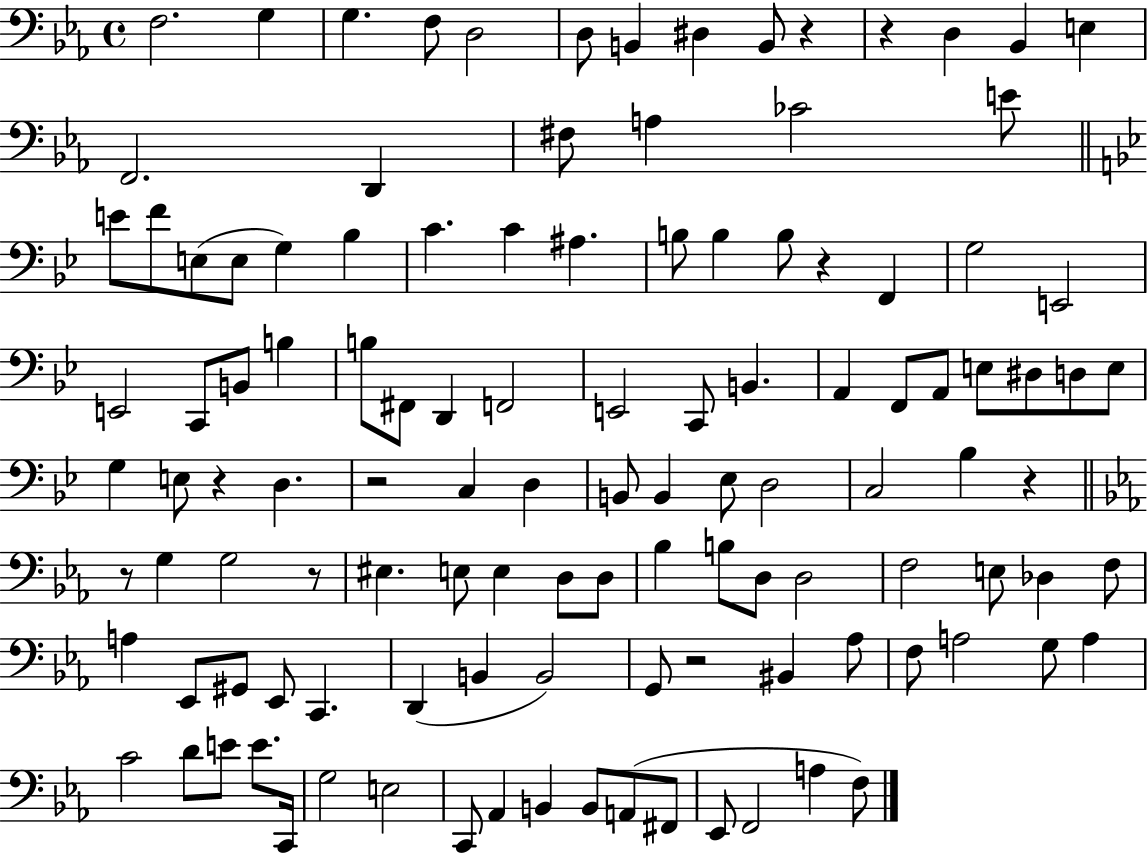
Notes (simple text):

F3/h. G3/q G3/q. F3/e D3/h D3/e B2/q D#3/q B2/e R/q R/q D3/q Bb2/q E3/q F2/h. D2/q F#3/e A3/q Cb4/h E4/e E4/e F4/e E3/e E3/e G3/q Bb3/q C4/q. C4/q A#3/q. B3/e B3/q B3/e R/q F2/q G3/h E2/h E2/h C2/e B2/e B3/q B3/e F#2/e D2/q F2/h E2/h C2/e B2/q. A2/q F2/e A2/e E3/e D#3/e D3/e E3/e G3/q E3/e R/q D3/q. R/h C3/q D3/q B2/e B2/q Eb3/e D3/h C3/h Bb3/q R/q R/e G3/q G3/h R/e E#3/q. E3/e E3/q D3/e D3/e Bb3/q B3/e D3/e D3/h F3/h E3/e Db3/q F3/e A3/q Eb2/e G#2/e Eb2/e C2/q. D2/q B2/q B2/h G2/e R/h B#2/q Ab3/e F3/e A3/h G3/e A3/q C4/h D4/e E4/e E4/e. C2/s G3/h E3/h C2/e Ab2/q B2/q B2/e A2/e F#2/e Eb2/e F2/h A3/q F3/e